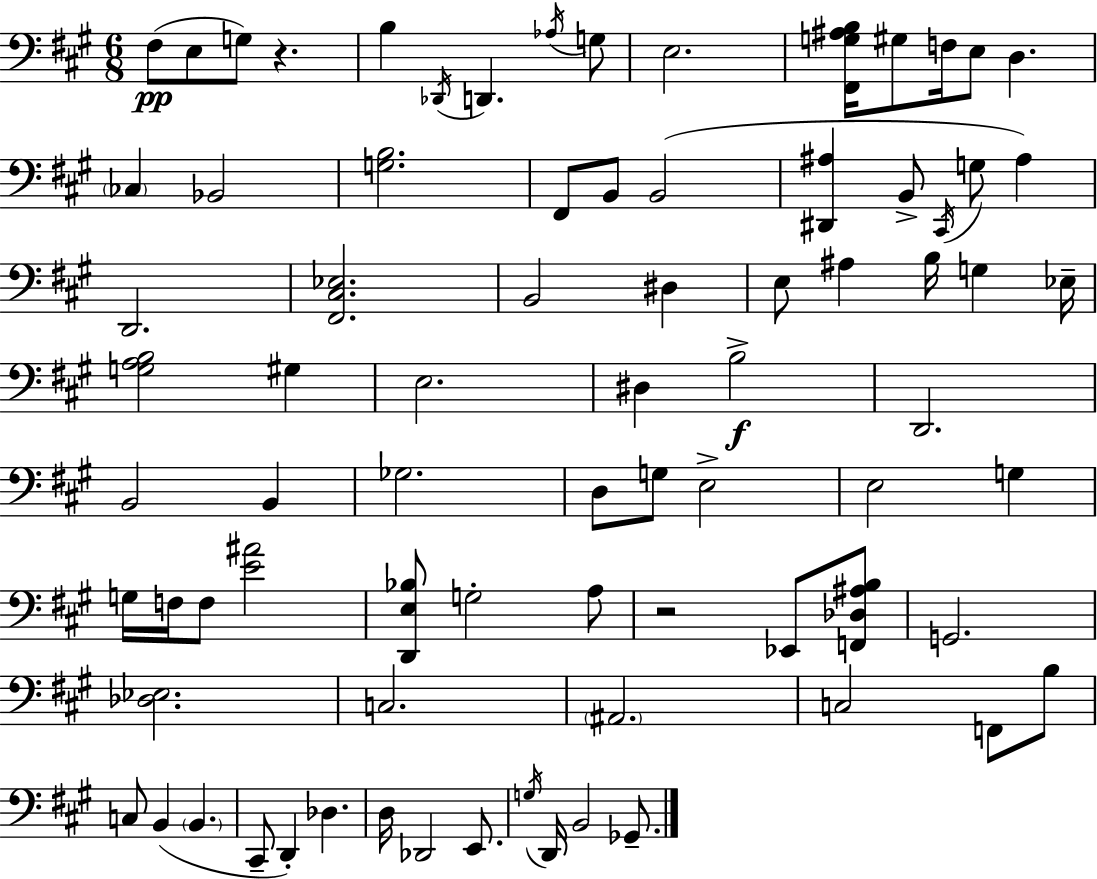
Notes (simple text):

F#3/e E3/e G3/e R/q. B3/q {Db2/s} D2/q. {Ab3/s} G3/e E3/h. [F#2,G3,A#3,B3]/s G#3/e F3/s E3/e D3/q. Cb3/q Bb2/h [G3,B3]/h. F#2/e B2/e B2/h [D#2,A#3]/q B2/e {C#2/s} G3/e A#3/q D2/h. [F#2,C#3,Eb3]/h. B2/h D#3/q E3/e A#3/q B3/s G3/q Eb3/s [G3,A3,B3]/h G#3/q E3/h. D#3/q B3/h D2/h. B2/h B2/q Gb3/h. D3/e G3/e E3/h E3/h G3/q G3/s F3/s F3/e [E4,A#4]/h [D2,E3,Bb3]/e G3/h A3/e R/h Eb2/e [F2,Db3,A#3,B3]/e G2/h. [Db3,Eb3]/h. C3/h. A#2/h. C3/h F2/e B3/e C3/e B2/q B2/q. C#2/e D2/q Db3/q. D3/s Db2/h E2/e. {G3/s} D2/s B2/h Gb2/e.